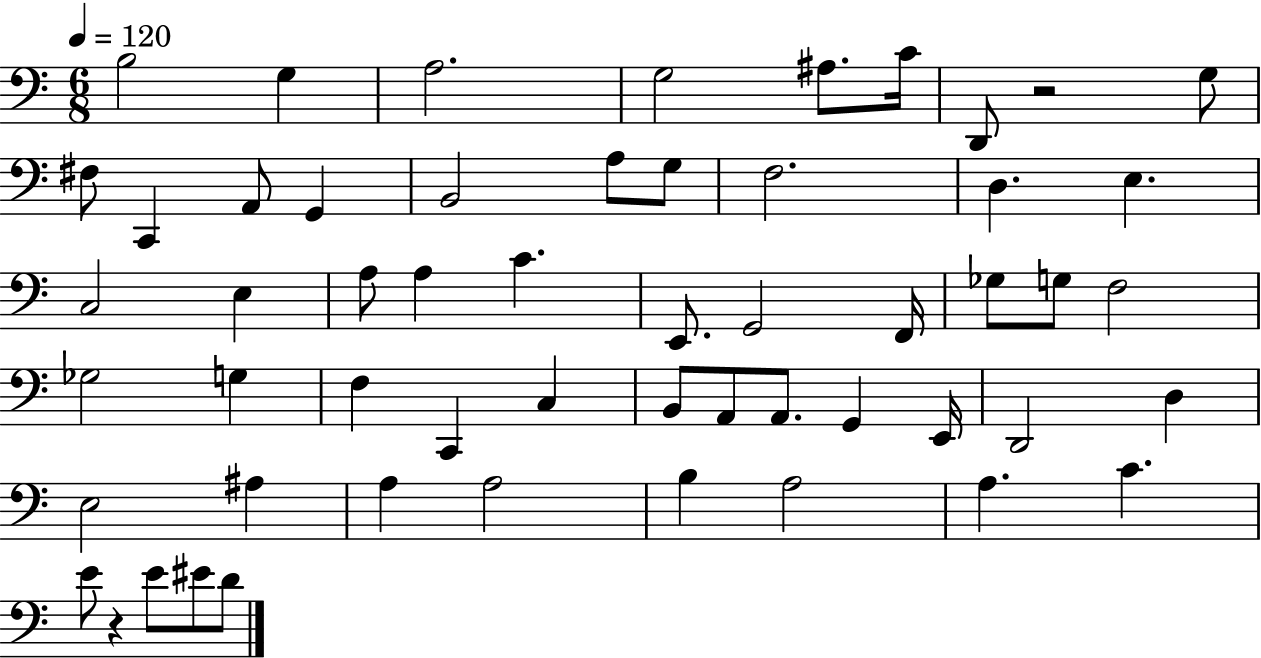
X:1
T:
M:6/8
L:1/8
Q:1/4=120
K:C clef=bass
B,4 G,2 | A,6 | G,4 ^A,3/2 C/2 | D,, z4 G, |
^F, C,,2 A,, G,,2 | B,,4 A, G, | F,6 | D,3 E,3 |
C,4 E,2 | A, A,2 C3 | E,,3/2 G,,4 F,,/2 | _G, =G, F,4 |
_G,4 =G,2 | F,2 C,,2 C,2 | B,, A,, A,,3/2 G,,2 E,,/2 | D,,4 D,2 |
E,4 ^A,2 | A,2 A,4 | B,2 A,4 | A,3 C3 |
E z2 E ^E D |]